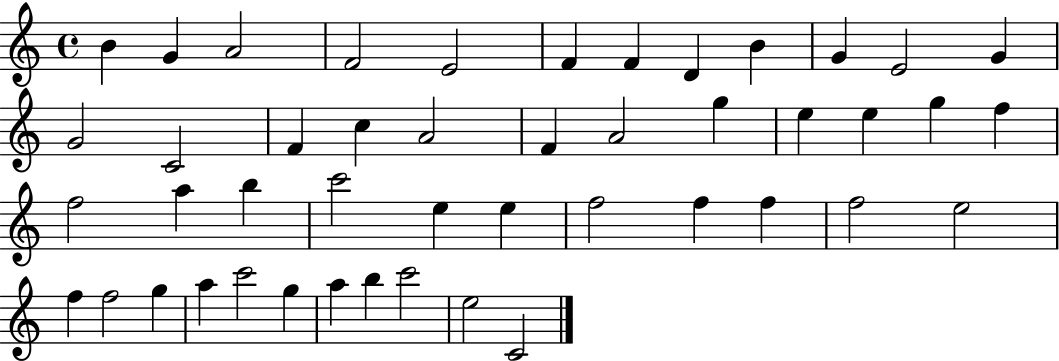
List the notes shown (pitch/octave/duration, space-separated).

B4/q G4/q A4/h F4/h E4/h F4/q F4/q D4/q B4/q G4/q E4/h G4/q G4/h C4/h F4/q C5/q A4/h F4/q A4/h G5/q E5/q E5/q G5/q F5/q F5/h A5/q B5/q C6/h E5/q E5/q F5/h F5/q F5/q F5/h E5/h F5/q F5/h G5/q A5/q C6/h G5/q A5/q B5/q C6/h E5/h C4/h